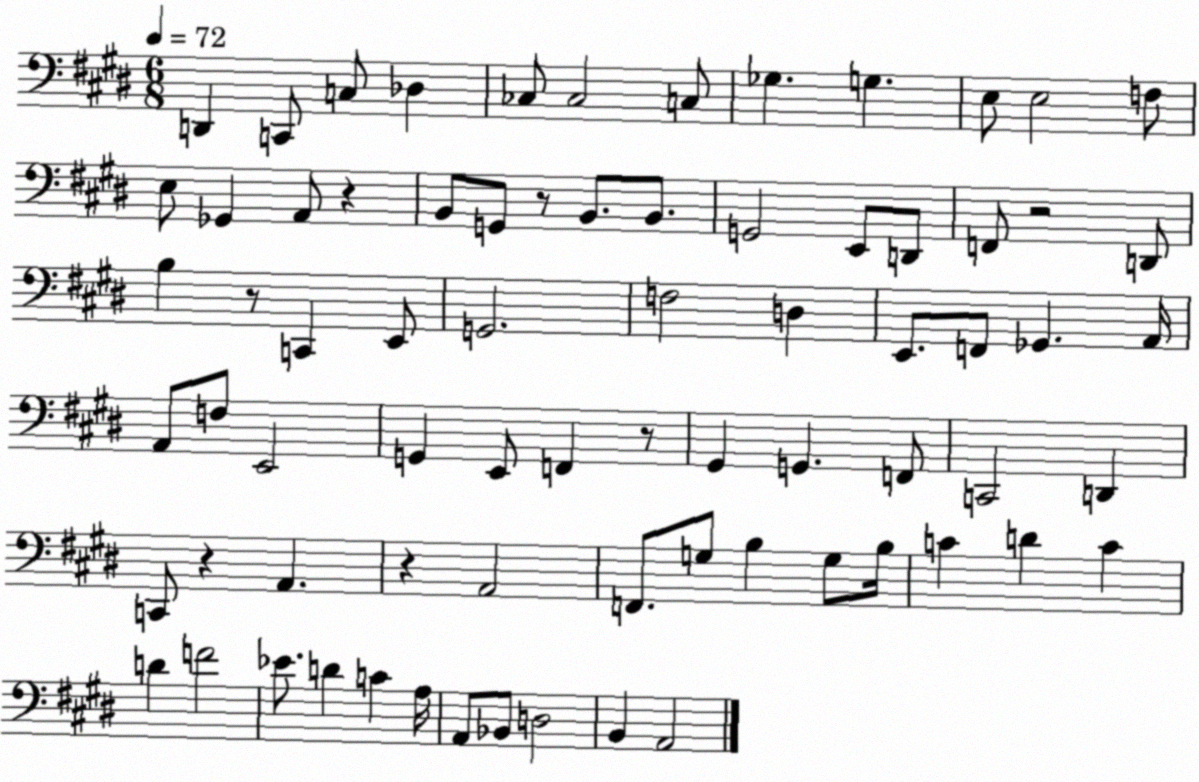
X:1
T:
M:6/8
L:1/8
Q:1/4=72
K:E clef=bass
=D,,2 =C,, =C, _D,2 | _C, _C,4 =C, | _G,3 =G,3 | E, E,4 =F, |
E, _G,,2 A,, z2 | B,, =G,, z B,,3/2 B,,3/2 | =G,,4 E,, =D,, | =F,, z4 =D,, |
B,2 z =C,,2 E,, | =G,,6 | =F,4 =D,2 | E,,3/2 =F,, _G,,3 A,,/2 |
A,, =F, E,,4 | =G,,2 E,, =F,,2 z | G,,2 =G,,3 =F,, | =C,,4 =D,,2 |
=C,, z2 A,,3 | z2 A,,4 | =F,,3/2 =G, B,2 =G, B,/2 | =C2 =D2 =C2 |
=D2 =F4 | _E3/2 =D2 =C2 A,/2 | A,, _B,, =D,4 | B,,2 A,,4 |]